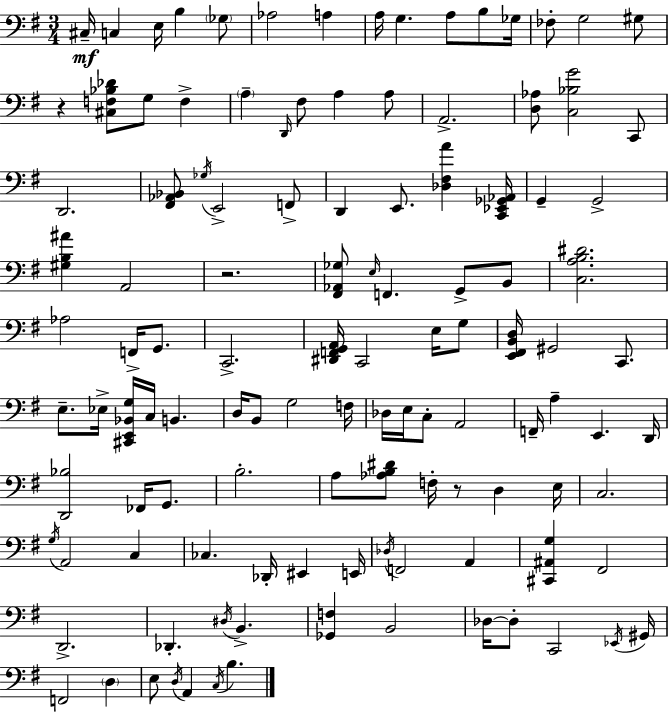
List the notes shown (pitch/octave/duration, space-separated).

C#3/s C3/q E3/s B3/q Gb3/e Ab3/h A3/q A3/s G3/q. A3/e B3/e Gb3/s Fb3/e G3/h G#3/e R/q [C#3,F3,Bb3,Db4]/e G3/e F3/q A3/q {D2/s} F#3/e A3/q A3/e A2/h. [D3,Ab3]/e [C3,Bb3,G4]/h C2/e D2/h. [F#2,Ab2,Bb2]/e {Gb3/s} E2/h F2/e D2/q E2/e. [Db3,F#3,A4]/q [C2,Eb2,Gb2,Ab2]/s G2/q G2/h [G#3,B3,A#4]/q A2/h R/h. [F#2,Ab2,Gb3]/e {E3/s} F2/q. G2/e B2/e [C3,A3,B3,D#4]/h. Ab3/h F2/s G2/e. C2/h. [D#2,F2,G2,A2]/s C2/h E3/s G3/e [E2,F#2,B2,D3]/s G#2/h C2/e. E3/e. Eb3/s [C#2,E2,Bb2,G3]/s C3/s B2/q. D3/s B2/e G3/h F3/s Db3/s E3/s C3/e A2/h F2/s A3/q E2/q. D2/s [D2,Bb3]/h Fb2/s G2/e. B3/h. A3/e [Ab3,B3,D#4]/e F3/s R/e D3/q E3/s C3/h. {G3/s} A2/h C3/q Cb3/q. Db2/s E#2/q E2/s {Db3/s} F2/h A2/q [C#2,A#2,G3]/q F#2/h D2/h. Db2/q. {D#3/s} B2/q. [Gb2,F3]/q B2/h Db3/s Db3/e C2/h {Eb2/s} G#2/s F2/h D3/q E3/e {D3/s} A2/q {C3/s} B3/q.